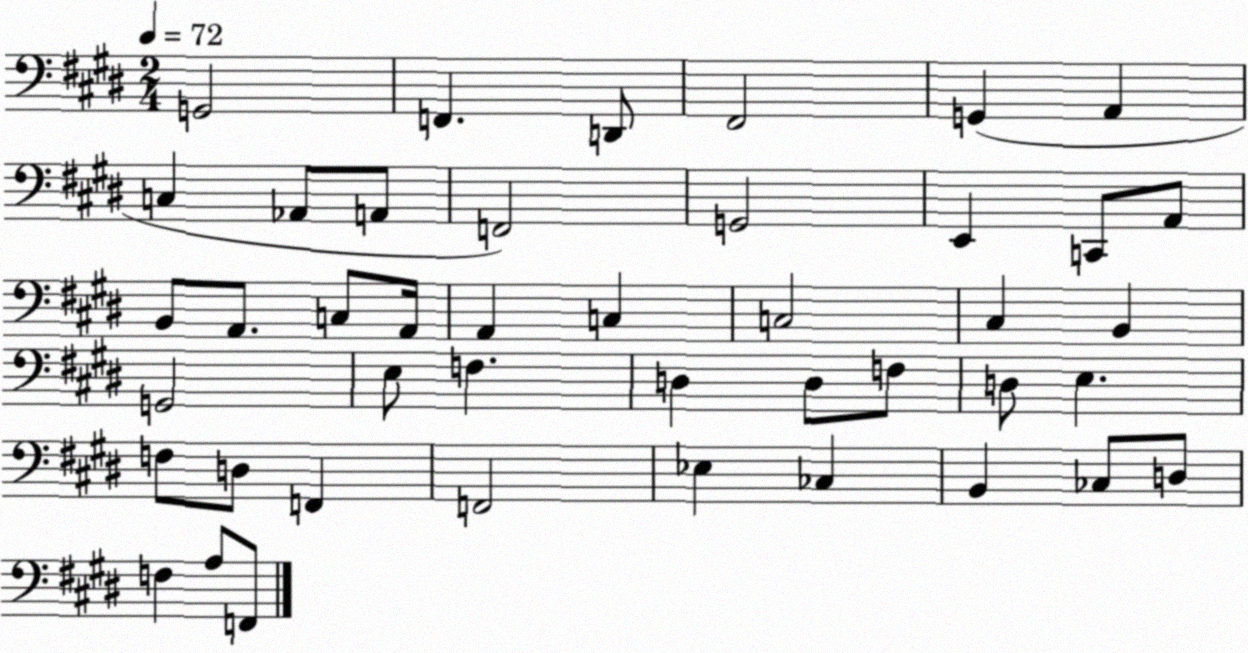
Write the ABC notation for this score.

X:1
T:
M:2/4
L:1/8
Q:1/4=72
K:E clef=bass
=G,,4 | =F,,3 =D,, | F,,4 | (=G,,2 A,,2 |
=C,2 _A,, =A,, | =F,,4) | =G,,4 | E,,2 =C,, A,, |
B,, A,,3/2 =C, A,,/2 | A,,2 =C,2 | =C,4 | C,2 B,,2 |
=G,,4 | E, =F,3 | =D,2 =D, =F, | =D, E,3 |
=F, =D, =F,,2 | =F,,4 | _E,2 _C,2 | B,,2 _C, =D, |
=F,2 A, =F,, |]